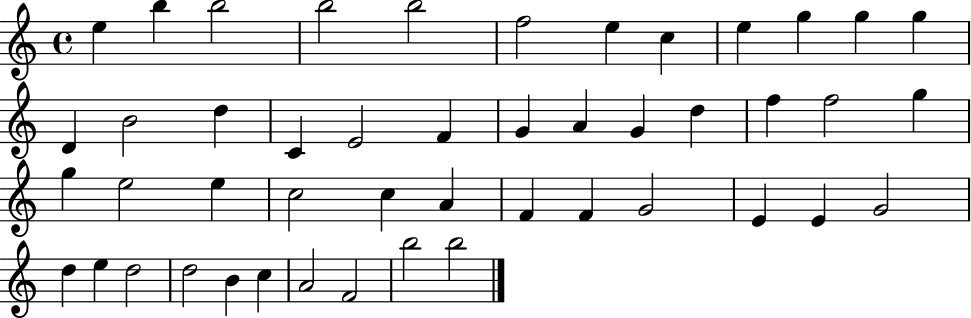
E5/q B5/q B5/h B5/h B5/h F5/h E5/q C5/q E5/q G5/q G5/q G5/q D4/q B4/h D5/q C4/q E4/h F4/q G4/q A4/q G4/q D5/q F5/q F5/h G5/q G5/q E5/h E5/q C5/h C5/q A4/q F4/q F4/q G4/h E4/q E4/q G4/h D5/q E5/q D5/h D5/h B4/q C5/q A4/h F4/h B5/h B5/h